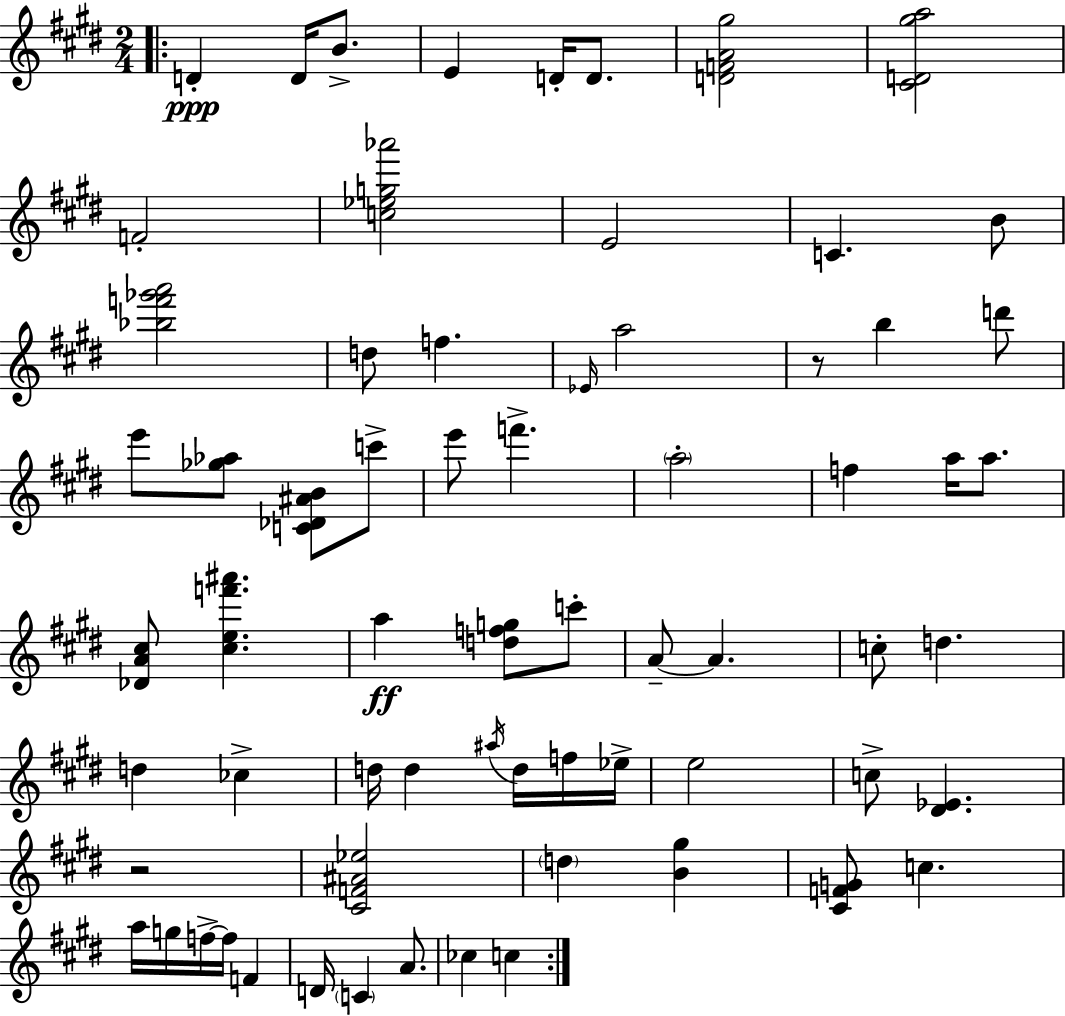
{
  \clef treble
  \numericTimeSignature
  \time 2/4
  \key e \major
  \repeat volta 2 { \bar ".|:" d'4-.\ppp d'16 b'8.-> | e'4 d'16-. d'8. | <d' f' a' gis''>2 | <cis' d' gis'' a''>2 | \break f'2-. | <c'' ees'' g'' aes'''>2 | e'2 | c'4. b'8 | \break <bes'' f''' ges''' a'''>2 | d''8 f''4. | \grace { ees'16 } a''2 | r8 b''4 d'''8 | \break e'''8 <ges'' aes''>8 <c' des' ais' b'>8 c'''8-> | e'''8 f'''4.-> | \parenthesize a''2-. | f''4 a''16 a''8. | \break <des' a' cis''>8 <cis'' e'' f''' ais'''>4. | a''4\ff <d'' f'' g''>8 c'''8-. | a'8--~ a'4. | c''8-. d''4. | \break d''4 ces''4-> | d''16 d''4 \acciaccatura { ais''16 } d''16 f''16 ees''16-> | e''2 | c''8-> <dis' ees'>4. | \break r2 | <cis' f' ais' ees''>2 | \parenthesize d''4 <b' gis''>4 | <cis' f' g'>8 c''4. | \break a''16 g''16 f''16->~ f''16 f'4 | d'16 \parenthesize c'4 a'8. | ces''4 c''4 | }
}